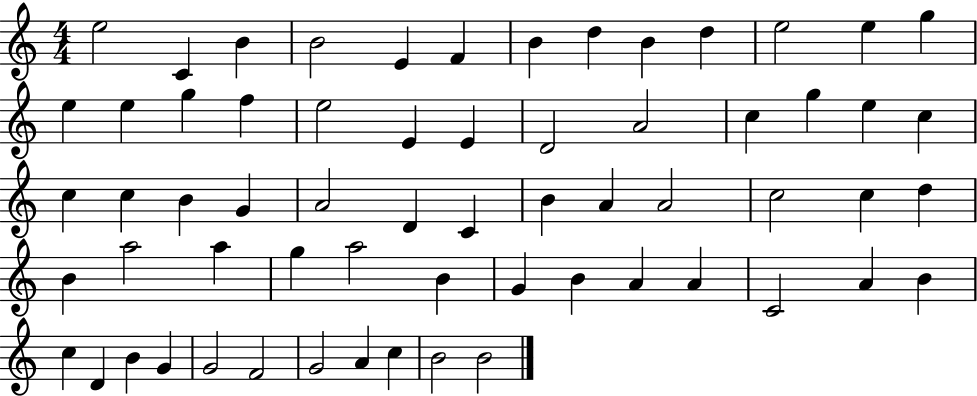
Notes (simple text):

E5/h C4/q B4/q B4/h E4/q F4/q B4/q D5/q B4/q D5/q E5/h E5/q G5/q E5/q E5/q G5/q F5/q E5/h E4/q E4/q D4/h A4/h C5/q G5/q E5/q C5/q C5/q C5/q B4/q G4/q A4/h D4/q C4/q B4/q A4/q A4/h C5/h C5/q D5/q B4/q A5/h A5/q G5/q A5/h B4/q G4/q B4/q A4/q A4/q C4/h A4/q B4/q C5/q D4/q B4/q G4/q G4/h F4/h G4/h A4/q C5/q B4/h B4/h